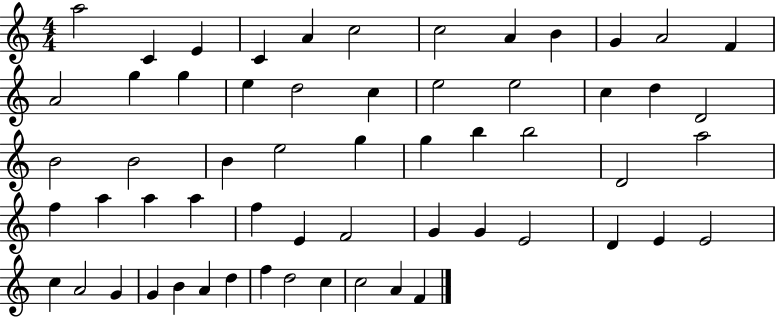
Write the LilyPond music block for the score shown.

{
  \clef treble
  \numericTimeSignature
  \time 4/4
  \key c \major
  a''2 c'4 e'4 | c'4 a'4 c''2 | c''2 a'4 b'4 | g'4 a'2 f'4 | \break a'2 g''4 g''4 | e''4 d''2 c''4 | e''2 e''2 | c''4 d''4 d'2 | \break b'2 b'2 | b'4 e''2 g''4 | g''4 b''4 b''2 | d'2 a''2 | \break f''4 a''4 a''4 a''4 | f''4 e'4 f'2 | g'4 g'4 e'2 | d'4 e'4 e'2 | \break c''4 a'2 g'4 | g'4 b'4 a'4 d''4 | f''4 d''2 c''4 | c''2 a'4 f'4 | \break \bar "|."
}